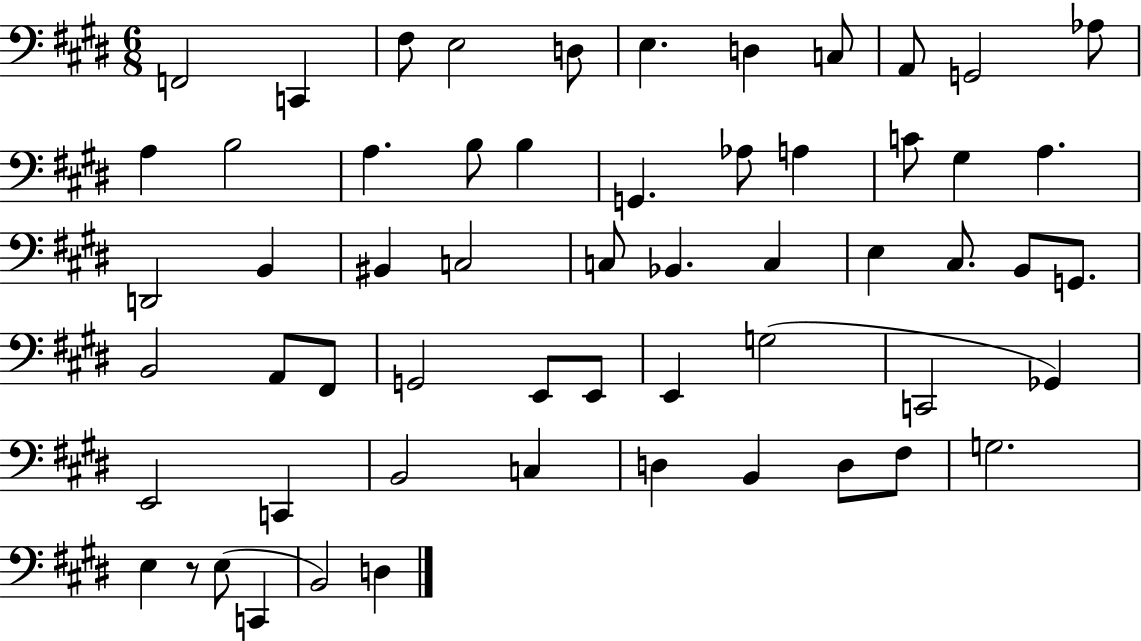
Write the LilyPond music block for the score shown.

{
  \clef bass
  \numericTimeSignature
  \time 6/8
  \key e \major
  f,2 c,4 | fis8 e2 d8 | e4. d4 c8 | a,8 g,2 aes8 | \break a4 b2 | a4. b8 b4 | g,4. aes8 a4 | c'8 gis4 a4. | \break d,2 b,4 | bis,4 c2 | c8 bes,4. c4 | e4 cis8. b,8 g,8. | \break b,2 a,8 fis,8 | g,2 e,8 e,8 | e,4 g2( | c,2 ges,4) | \break e,2 c,4 | b,2 c4 | d4 b,4 d8 fis8 | g2. | \break e4 r8 e8( c,4 | b,2) d4 | \bar "|."
}